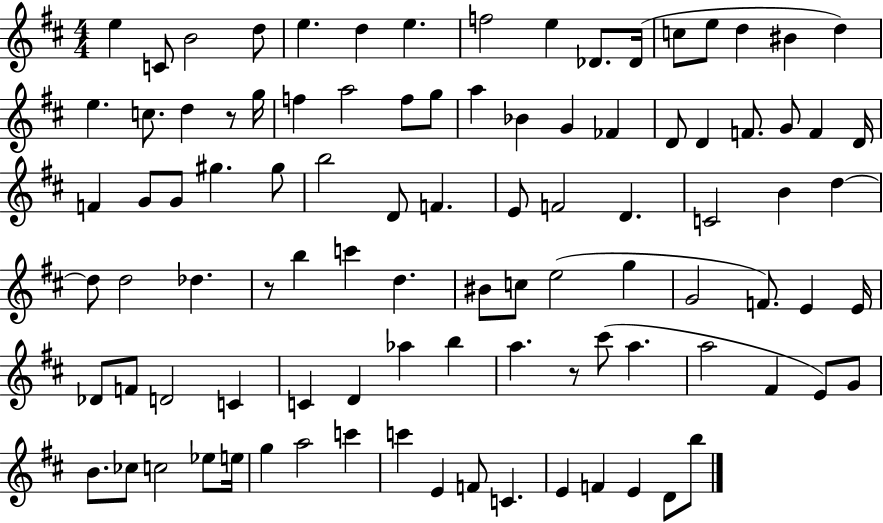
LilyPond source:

{
  \clef treble
  \numericTimeSignature
  \time 4/4
  \key d \major
  e''4 c'8 b'2 d''8 | e''4. d''4 e''4. | f''2 e''4 des'8. des'16( | c''8 e''8 d''4 bis'4 d''4) | \break e''4. c''8. d''4 r8 g''16 | f''4 a''2 f''8 g''8 | a''4 bes'4 g'4 fes'4 | d'8 d'4 f'8. g'8 f'4 d'16 | \break f'4 g'8 g'8 gis''4. gis''8 | b''2 d'8 f'4. | e'8 f'2 d'4. | c'2 b'4 d''4~ | \break d''8 d''2 des''4. | r8 b''4 c'''4 d''4. | bis'8 c''8 e''2( g''4 | g'2 f'8.) e'4 e'16 | \break des'8 f'8 d'2 c'4 | c'4 d'4 aes''4 b''4 | a''4. r8 cis'''8( a''4. | a''2 fis'4 e'8) g'8 | \break b'8. ces''8 c''2 ees''8 e''16 | g''4 a''2 c'''4 | c'''4 e'4 f'8 c'4. | e'4 f'4 e'4 d'8 b''8 | \break \bar "|."
}